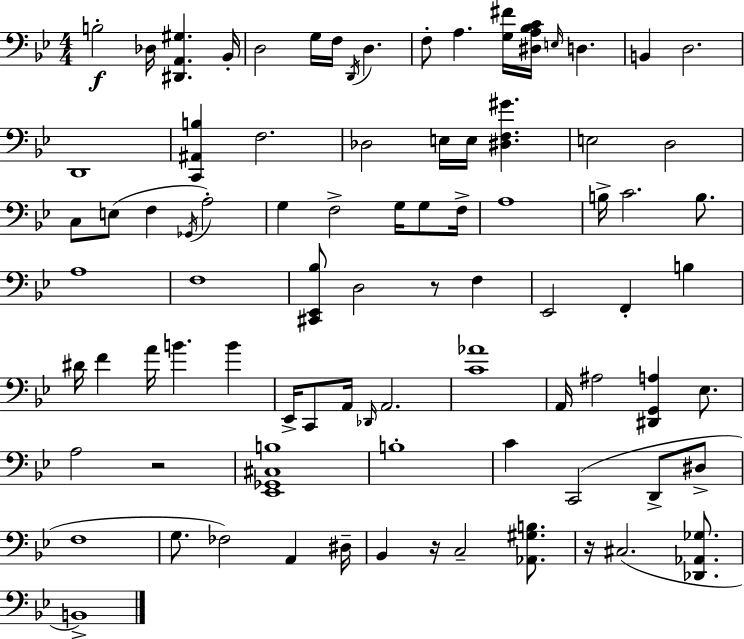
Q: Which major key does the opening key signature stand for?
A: Bb major